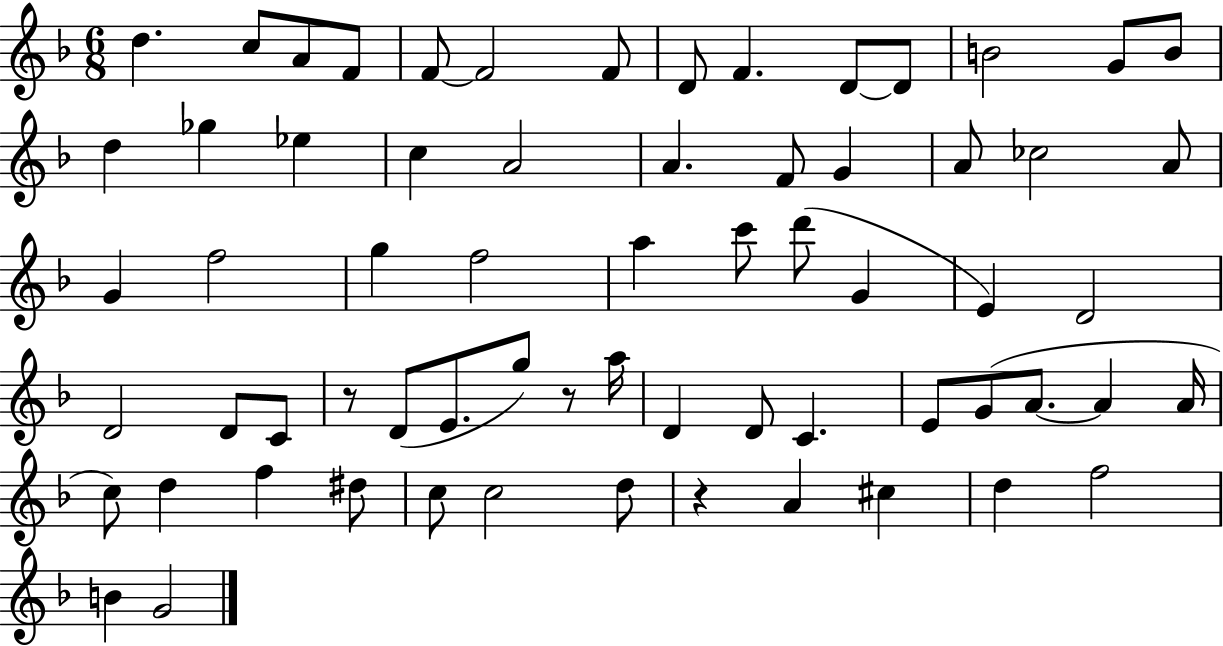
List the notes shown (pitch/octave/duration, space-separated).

D5/q. C5/e A4/e F4/e F4/e F4/h F4/e D4/e F4/q. D4/e D4/e B4/h G4/e B4/e D5/q Gb5/q Eb5/q C5/q A4/h A4/q. F4/e G4/q A4/e Cb5/h A4/e G4/q F5/h G5/q F5/h A5/q C6/e D6/e G4/q E4/q D4/h D4/h D4/e C4/e R/e D4/e E4/e. G5/e R/e A5/s D4/q D4/e C4/q. E4/e G4/e A4/e. A4/q A4/s C5/e D5/q F5/q D#5/e C5/e C5/h D5/e R/q A4/q C#5/q D5/q F5/h B4/q G4/h